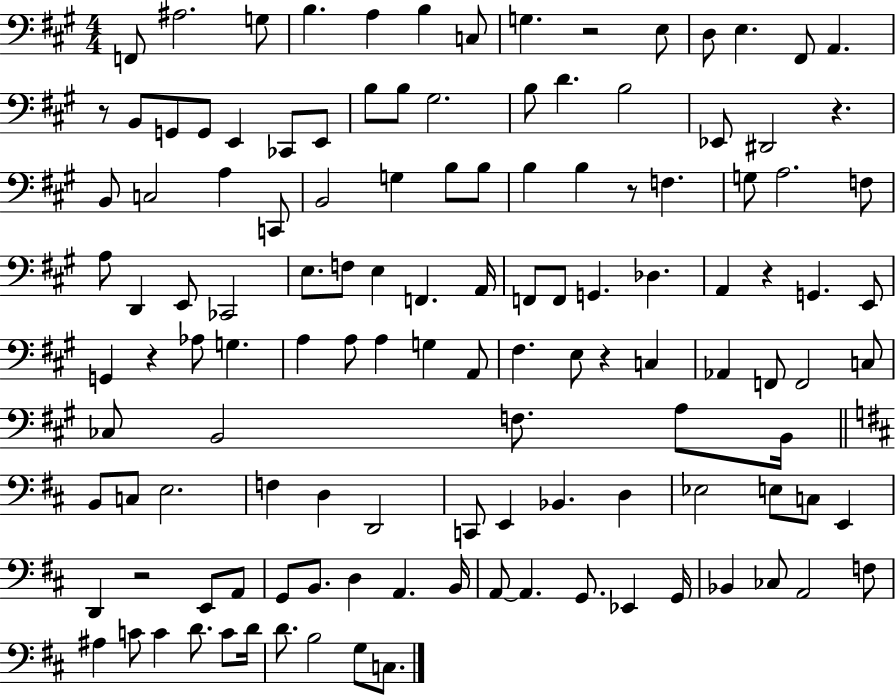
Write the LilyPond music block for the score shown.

{
  \clef bass
  \numericTimeSignature
  \time 4/4
  \key a \major
  f,8 ais2. g8 | b4. a4 b4 c8 | g4. r2 e8 | d8 e4. fis,8 a,4. | \break r8 b,8 g,8 g,8 e,4 ces,8 e,8 | b8 b8 gis2. | b8 d'4. b2 | ees,8 dis,2 r4. | \break b,8 c2 a4 c,8 | b,2 g4 b8 b8 | b4 b4 r8 f4. | g8 a2. f8 | \break a8 d,4 e,8 ces,2 | e8. f8 e4 f,4. a,16 | f,8 f,8 g,4. des4. | a,4 r4 g,4. e,8 | \break g,4 r4 aes8 g4. | a4 a8 a4 g4 a,8 | fis4. e8 r4 c4 | aes,4 f,8 f,2 c8 | \break ces8 b,2 f8. a8 b,16 | \bar "||" \break \key d \major b,8 c8 e2. | f4 d4 d,2 | c,8 e,4 bes,4. d4 | ees2 e8 c8 e,4 | \break d,4 r2 e,8 a,8 | g,8 b,8. d4 a,4. b,16 | a,8~ a,4. g,8. ees,4 g,16 | bes,4 ces8 a,2 f8 | \break ais4 c'8 c'4 d'8. c'8 d'16 | d'8. b2 g8 c8. | \bar "|."
}